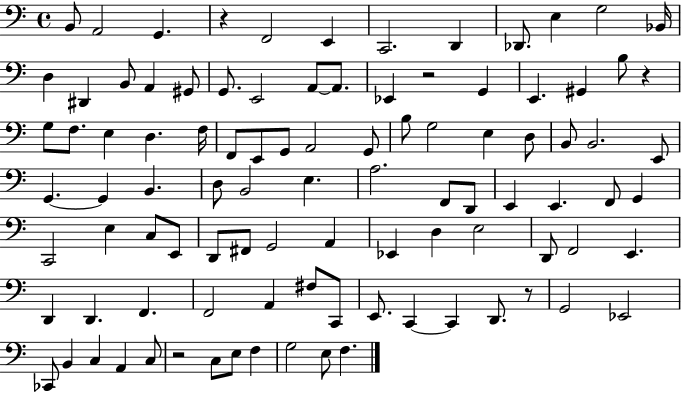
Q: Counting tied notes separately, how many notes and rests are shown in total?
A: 98